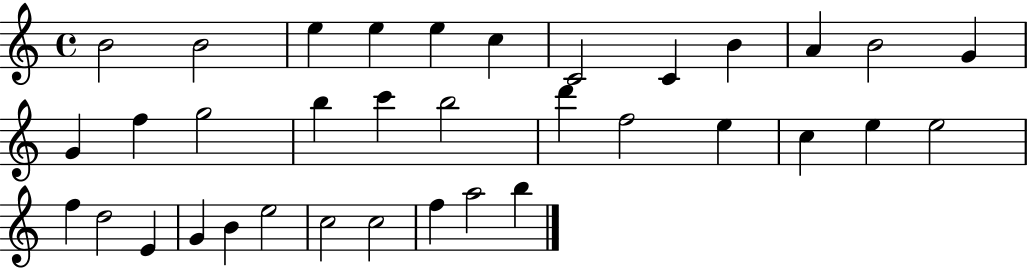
X:1
T:
M:C
L:1/8
K:C
B4 B4 | e2 e2 e2 c2 | C4 C2 B2 | A2 B4 G2 |
G2 f2 g4 | b2 c'2 b4 | d'2 f4 e2 | c2 e2 e4 |
f2 d4 E2 | G2 B2 e4 | c4 c4 | f2 a4 b2 |]